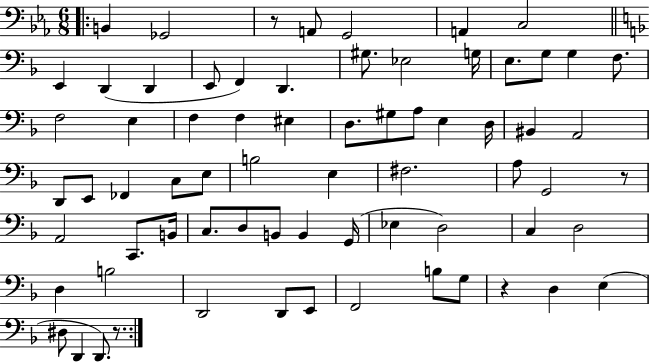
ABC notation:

X:1
T:
M:6/8
L:1/8
K:Eb clef=bass
|: =B,,2 _G,,4 | z =A,, G,,4 | =A,,2 C,4 ||
K:F clef=bass
E,,2 (D,,2 D,,2 | E,, F,,2) D,,3 | ^G,3/2 _E,4 =G,/2 | E,3/2 G, G,2 F,3/2 |
F,4 E,2 | F,2 F,2 ^E,2 | D,3/2 ^G, A, E,2 D,/2 | ^B,,2 A,,4 |
D,, E,, _F,,2 C, E, | =B,4 E,2 | ^F,6 | A, G,,4 z |
A,,4 C,,3/2 =B,,/2 | C,3/2 D, =B,, =B,,2 (G,,/2 | _E,2 D,4) | C,2 D,4 |
D,2 =B,4 | D,,4 D,, E,, | F,,4 =B, G, | z2 D,2 (E,2 |
^D, =D,,2 =D,,3/2) z3/2 :|